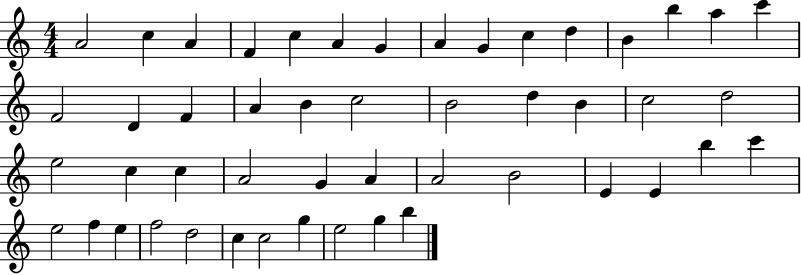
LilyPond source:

{
  \clef treble
  \numericTimeSignature
  \time 4/4
  \key c \major
  a'2 c''4 a'4 | f'4 c''4 a'4 g'4 | a'4 g'4 c''4 d''4 | b'4 b''4 a''4 c'''4 | \break f'2 d'4 f'4 | a'4 b'4 c''2 | b'2 d''4 b'4 | c''2 d''2 | \break e''2 c''4 c''4 | a'2 g'4 a'4 | a'2 b'2 | e'4 e'4 b''4 c'''4 | \break e''2 f''4 e''4 | f''2 d''2 | c''4 c''2 g''4 | e''2 g''4 b''4 | \break \bar "|."
}